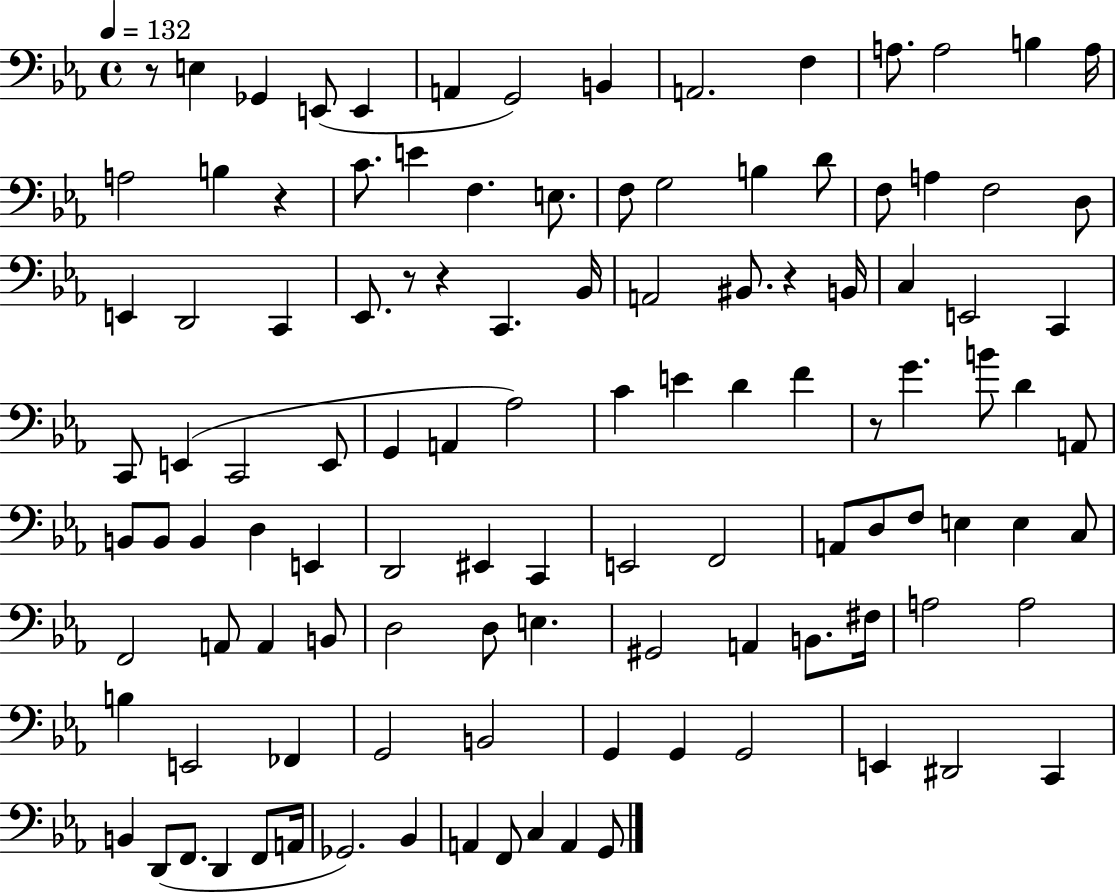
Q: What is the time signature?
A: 4/4